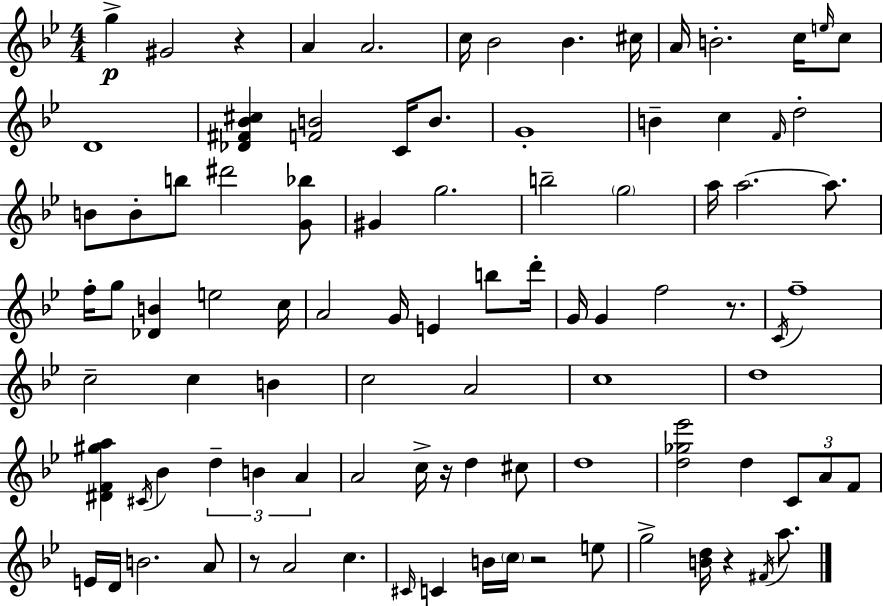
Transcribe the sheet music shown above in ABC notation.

X:1
T:
M:4/4
L:1/8
K:Gm
!p!!accent!g2 ^G4 z2 | A2 A6 | c/2 B4 B3 ^c/2 | A/2 .=B6 c/2 {=e/2} c |
D8 | [_D^FB^c]2 [=F=B]4 =C/2 =B3/2 | .G8 | !tenuto!=B2 c2 {F/2} .d4 |
=B .=B =b ^d'4 [G_b] | ^G2 =g6 | !tenuto!=b4 g4 | a/2 a6- a3/2 |
.f/2 g [_D=B]2 =e4 c/2 | A4 G/2 =E2 =b .d'/2 | G/2 G2 f4 z3/2 | {/C/2} !tenuto!f8 |
!tenuto!c4 c2 =B2 | c4 A4 | c8 | d8 |
[^DF^ga]2 {/^C/2} B2 (3!tenuto!=d2 =B2 A2 | A4 !accent!c/2 z/2 d2 ^c | d8 | [d_ge']4 d2 (3C A F |
=E/2 D/2 =B6 A | z A4 c3 | {^C/2} =C2 =B/2 =c/2 z4 =e | !accent!g4 [=Bd]/2 z2 {/^F/2} a3/2 |]